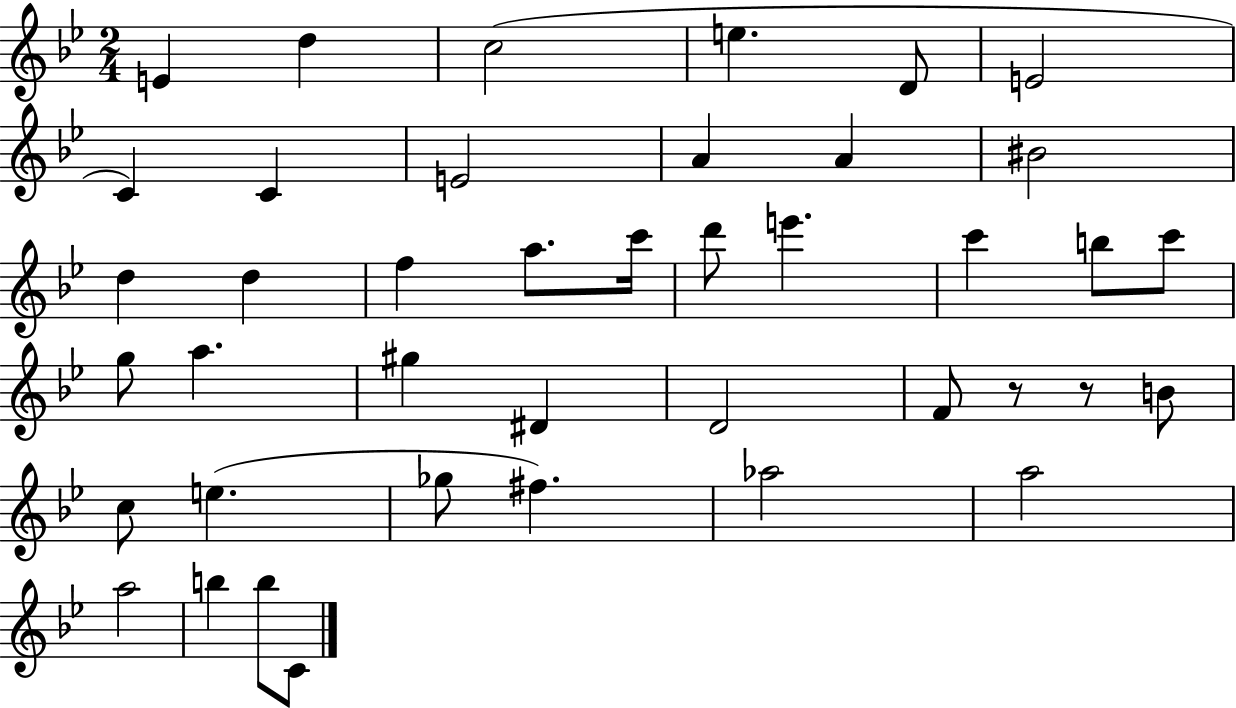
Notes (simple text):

E4/q D5/q C5/h E5/q. D4/e E4/h C4/q C4/q E4/h A4/q A4/q B#4/h D5/q D5/q F5/q A5/e. C6/s D6/e E6/q. C6/q B5/e C6/e G5/e A5/q. G#5/q D#4/q D4/h F4/e R/e R/e B4/e C5/e E5/q. Gb5/e F#5/q. Ab5/h A5/h A5/h B5/q B5/e C4/e